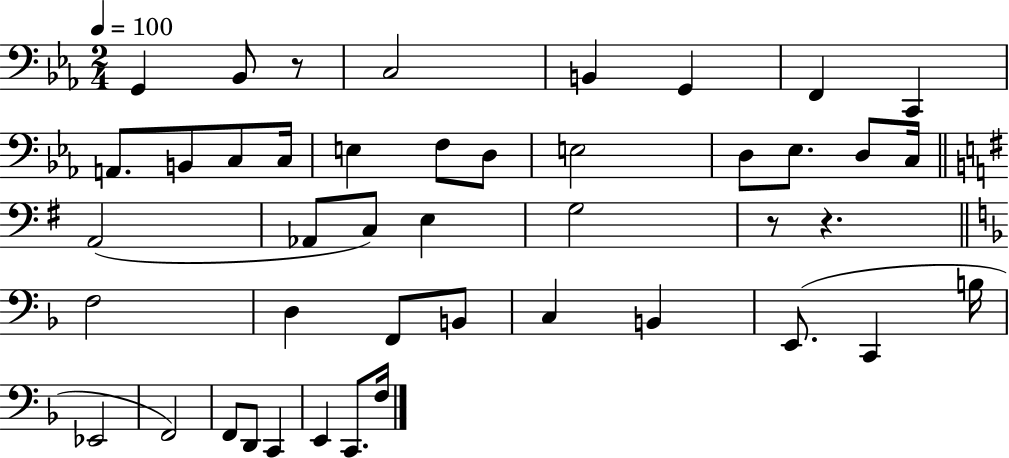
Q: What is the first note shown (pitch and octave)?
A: G2